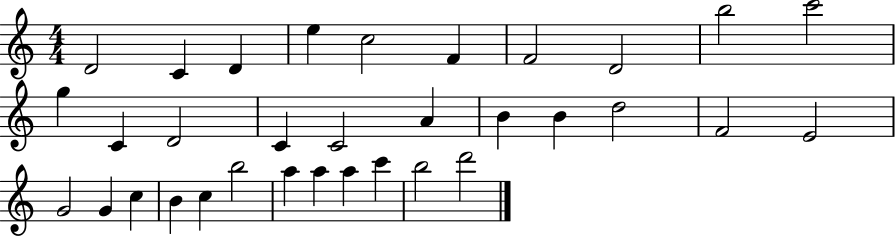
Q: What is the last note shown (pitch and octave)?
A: D6